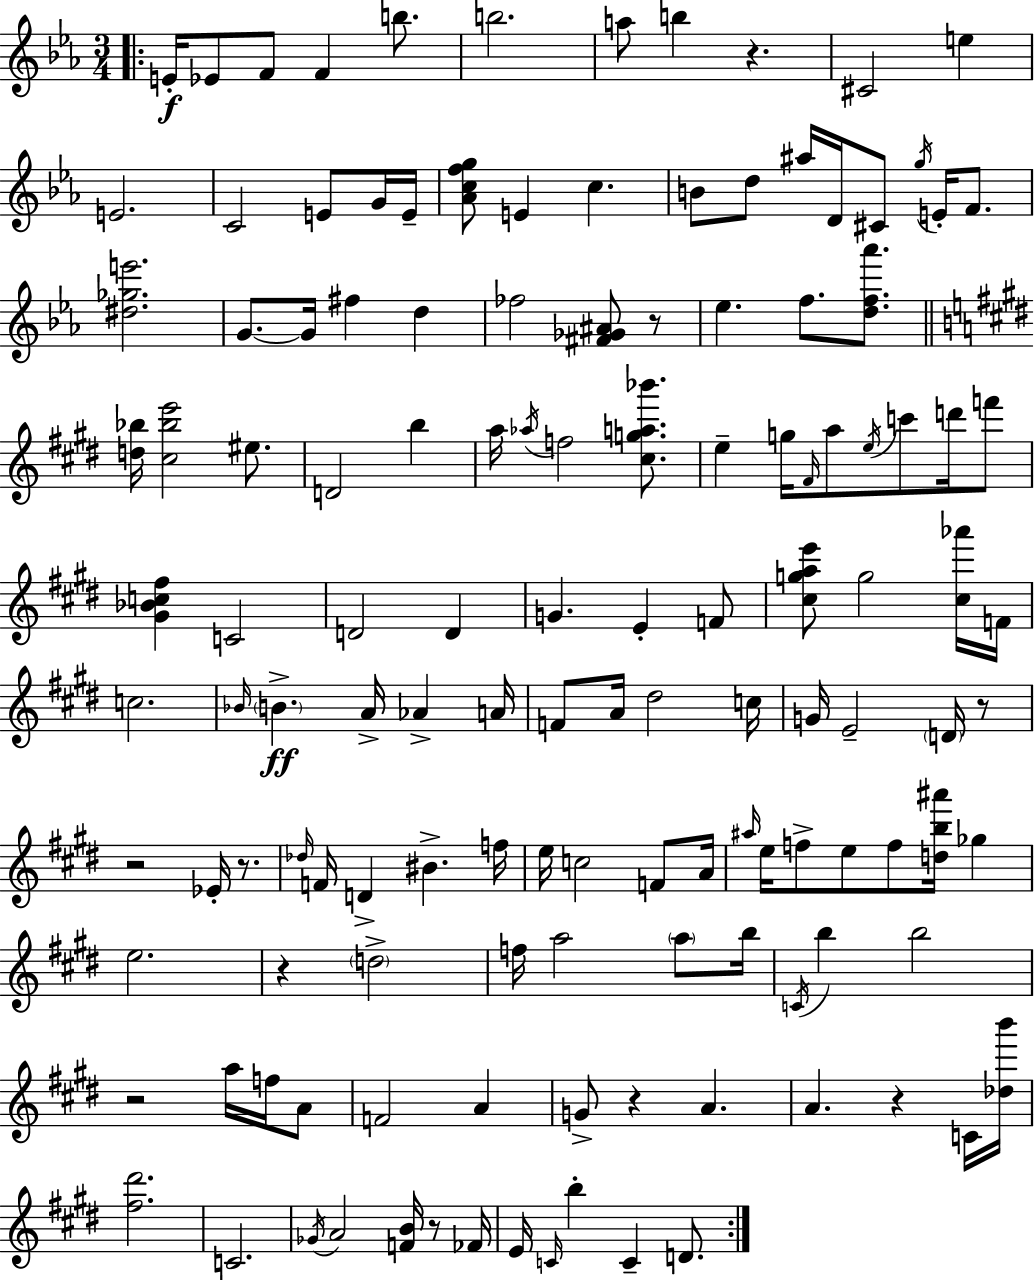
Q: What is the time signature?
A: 3/4